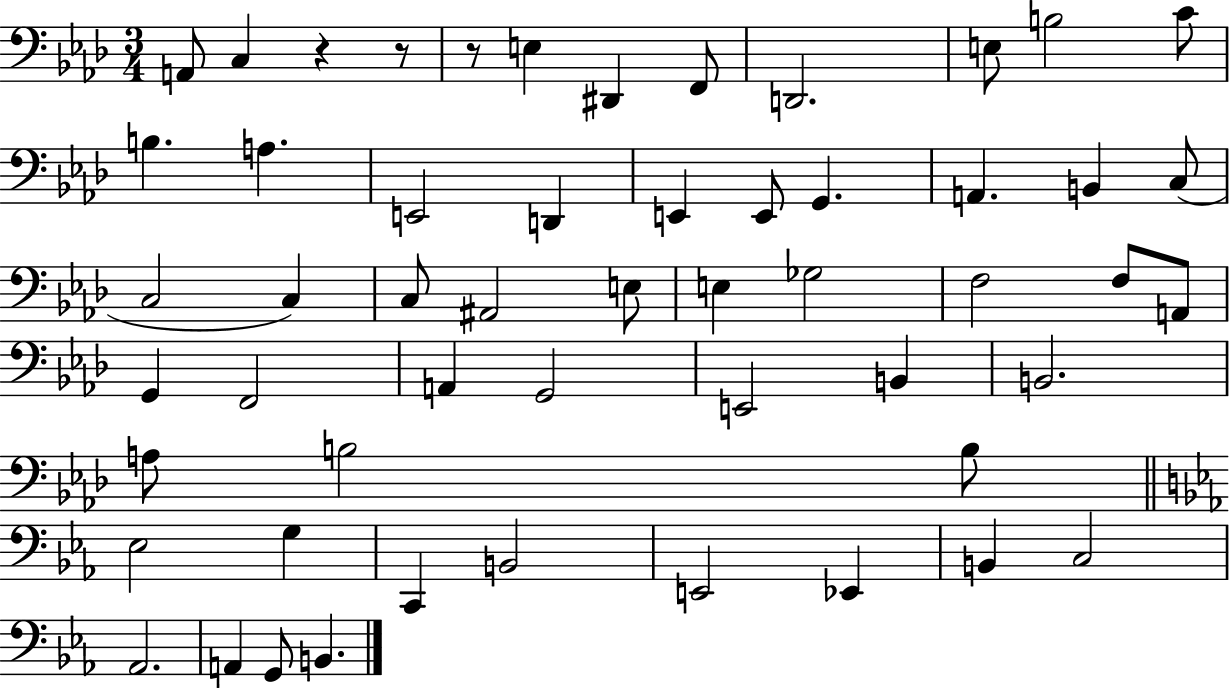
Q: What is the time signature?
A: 3/4